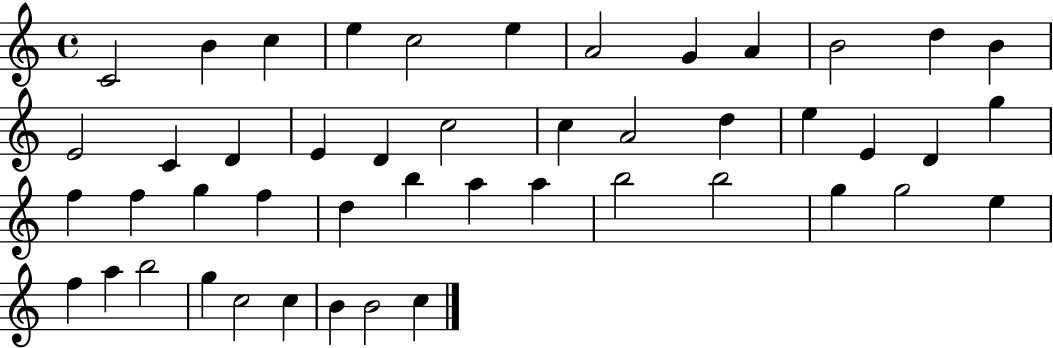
{
  \clef treble
  \time 4/4
  \defaultTimeSignature
  \key c \major
  c'2 b'4 c''4 | e''4 c''2 e''4 | a'2 g'4 a'4 | b'2 d''4 b'4 | \break e'2 c'4 d'4 | e'4 d'4 c''2 | c''4 a'2 d''4 | e''4 e'4 d'4 g''4 | \break f''4 f''4 g''4 f''4 | d''4 b''4 a''4 a''4 | b''2 b''2 | g''4 g''2 e''4 | \break f''4 a''4 b''2 | g''4 c''2 c''4 | b'4 b'2 c''4 | \bar "|."
}